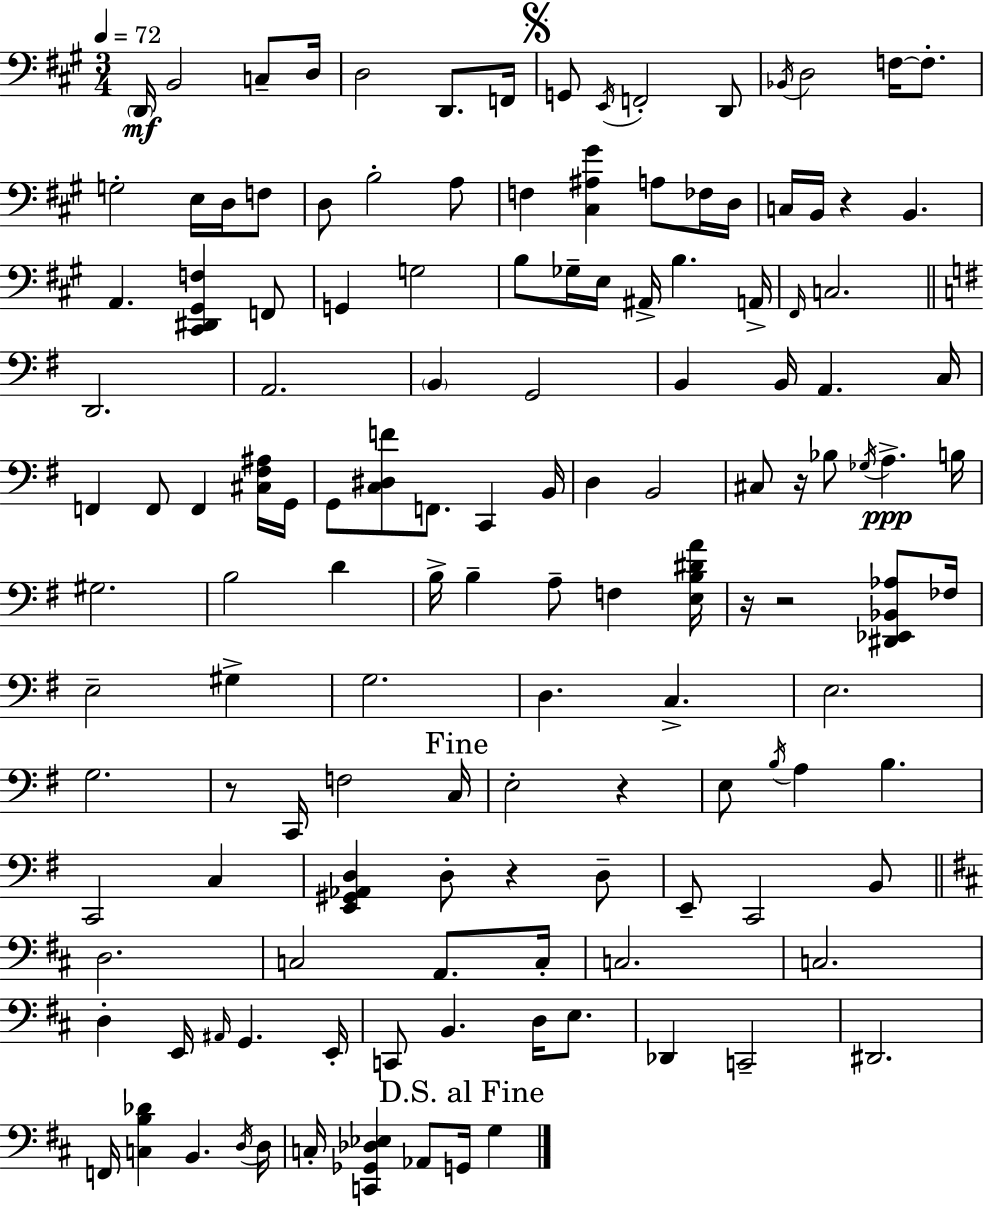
D2/s B2/h C3/e D3/s D3/h D2/e. F2/s G2/e {E2/s} F2/h D2/e {Bb2/s} D3/h F3/s F3/e. G3/h E3/s D3/s F3/e D3/e B3/h A3/e F3/q [C#3,A#3,G#4]/q A3/e Fb3/s D3/s C3/s B2/s R/q B2/q. A2/q. [C#2,D#2,G#2,F3]/q F2/e G2/q G3/h B3/e Gb3/s E3/s A#2/s B3/q. A2/s {F#2/s} C3/h. D2/h. A2/h. B2/q G2/h B2/q B2/s A2/q. C3/s F2/q F2/e F2/q [C#3,F#3,A#3]/s G2/s G2/e [C3,D#3,F4]/e F2/e. C2/q B2/s D3/q B2/h C#3/e R/s Bb3/e {Gb3/s} A3/q. B3/s G#3/h. B3/h D4/q B3/s B3/q A3/e F3/q [E3,B3,D#4,A4]/s R/s R/h [D#2,Eb2,Bb2,Ab3]/e Fb3/s E3/h G#3/q G3/h. D3/q. C3/q. E3/h. G3/h. R/e C2/s F3/h C3/s E3/h R/q E3/e {B3/s} A3/q B3/q. C2/h C3/q [E2,G#2,Ab2,D3]/q D3/e R/q D3/e E2/e C2/h B2/e D3/h. C3/h A2/e. C3/s C3/h. C3/h. D3/q E2/s {A#2/s} G2/q. E2/s C2/e B2/q. D3/s E3/e. Db2/q C2/h D#2/h. F2/s [C3,B3,Db4]/q B2/q. {D3/s} D3/s C3/s [C2,Gb2,Db3,Eb3]/q Ab2/e G2/s G3/q